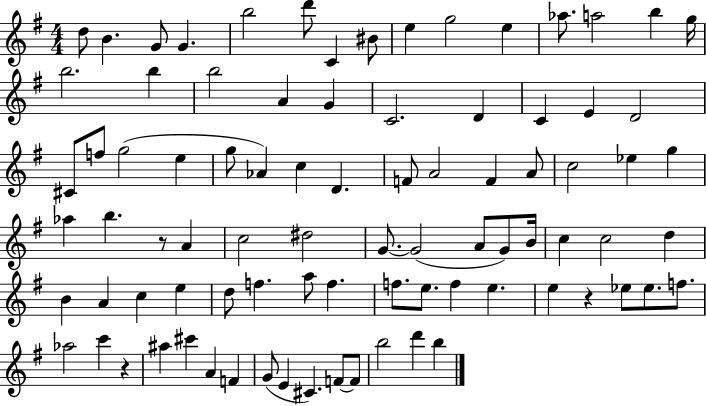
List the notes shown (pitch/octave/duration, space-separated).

D5/e B4/q. G4/e G4/q. B5/h D6/e C4/q B#4/e E5/q G5/h E5/q Ab5/e. A5/h B5/q G5/s B5/h. B5/q B5/h A4/q G4/q C4/h. D4/q C4/q E4/q D4/h C#4/e F5/e G5/h E5/q G5/e Ab4/q C5/q D4/q. F4/e A4/h F4/q A4/e C5/h Eb5/q G5/q Ab5/q B5/q. R/e A4/q C5/h D#5/h G4/e. G4/h A4/e G4/e B4/s C5/q C5/h D5/q B4/q A4/q C5/q E5/q D5/e F5/q. A5/e F5/q. F5/e. E5/e. F5/q E5/q. E5/q R/q Eb5/e Eb5/e. F5/e. Ab5/h C6/q R/q A#5/q C#6/q A4/q F4/q G4/e E4/q C#4/q. F4/e F4/e B5/h D6/q B5/q